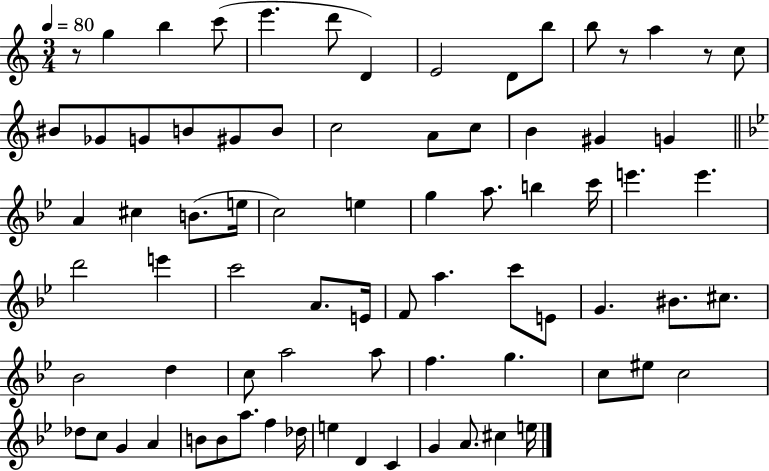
R/e G5/q B5/q C6/e E6/q. D6/e D4/q E4/h D4/e B5/e B5/e R/e A5/q R/e C5/e B#4/e Gb4/e G4/e B4/e G#4/e B4/e C5/h A4/e C5/e B4/q G#4/q G4/q A4/q C#5/q B4/e. E5/s C5/h E5/q G5/q A5/e. B5/q C6/s E6/q. E6/q. D6/h E6/q C6/h A4/e. E4/s F4/e A5/q. C6/e E4/e G4/q. B#4/e. C#5/e. Bb4/h D5/q C5/e A5/h A5/e F5/q. G5/q. C5/e E#5/e C5/h Db5/e C5/e G4/q A4/q B4/e B4/e A5/e. F5/q Db5/s E5/q D4/q C4/q G4/q A4/e. C#5/q E5/s